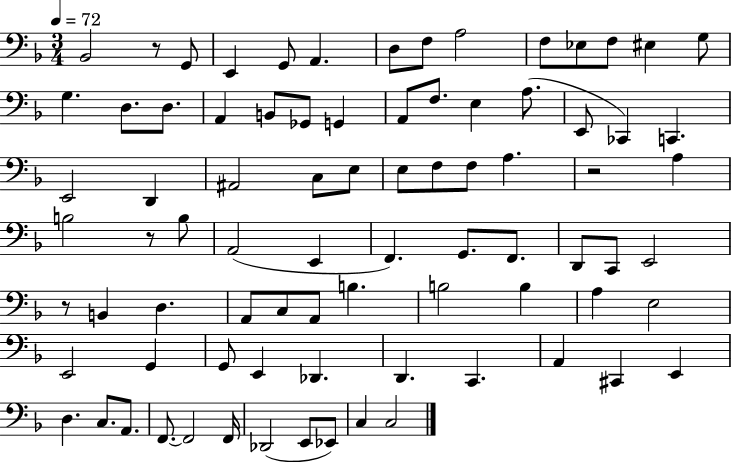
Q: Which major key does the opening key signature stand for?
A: F major